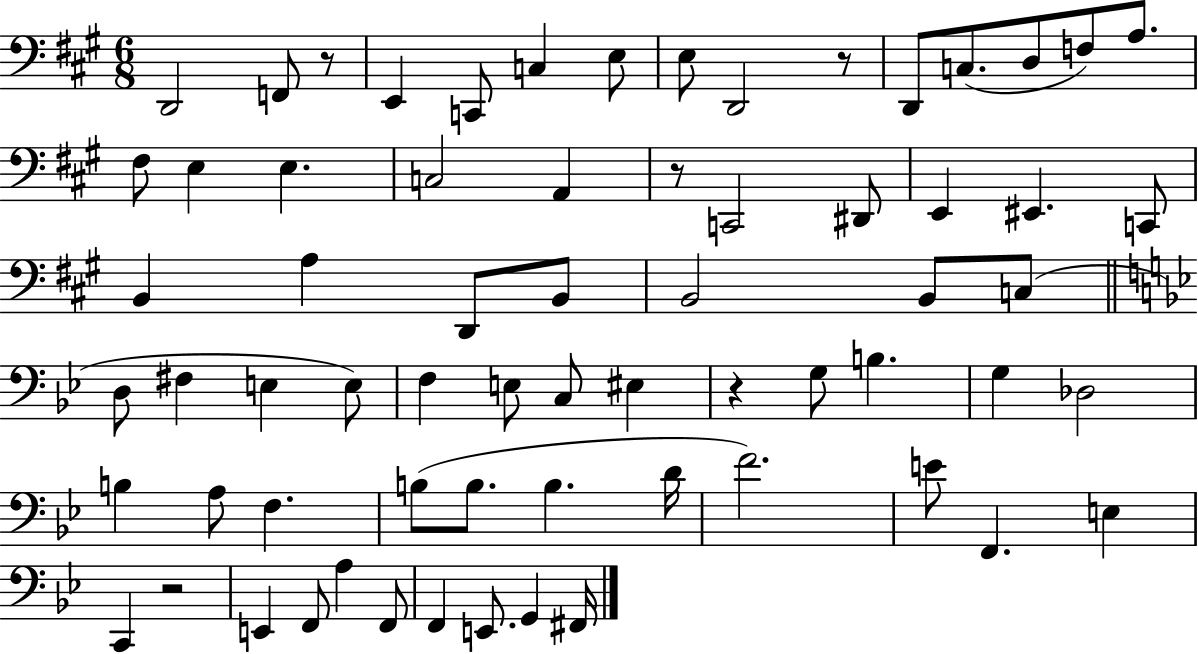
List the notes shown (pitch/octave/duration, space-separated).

D2/h F2/e R/e E2/q C2/e C3/q E3/e E3/e D2/h R/e D2/e C3/e. D3/e F3/e A3/e. F#3/e E3/q E3/q. C3/h A2/q R/e C2/h D#2/e E2/q E#2/q. C2/e B2/q A3/q D2/e B2/e B2/h B2/e C3/e D3/e F#3/q E3/q E3/e F3/q E3/e C3/e E#3/q R/q G3/e B3/q. G3/q Db3/h B3/q A3/e F3/q. B3/e B3/e. B3/q. D4/s F4/h. E4/e F2/q. E3/q C2/q R/h E2/q F2/e A3/q F2/e F2/q E2/e. G2/q F#2/s